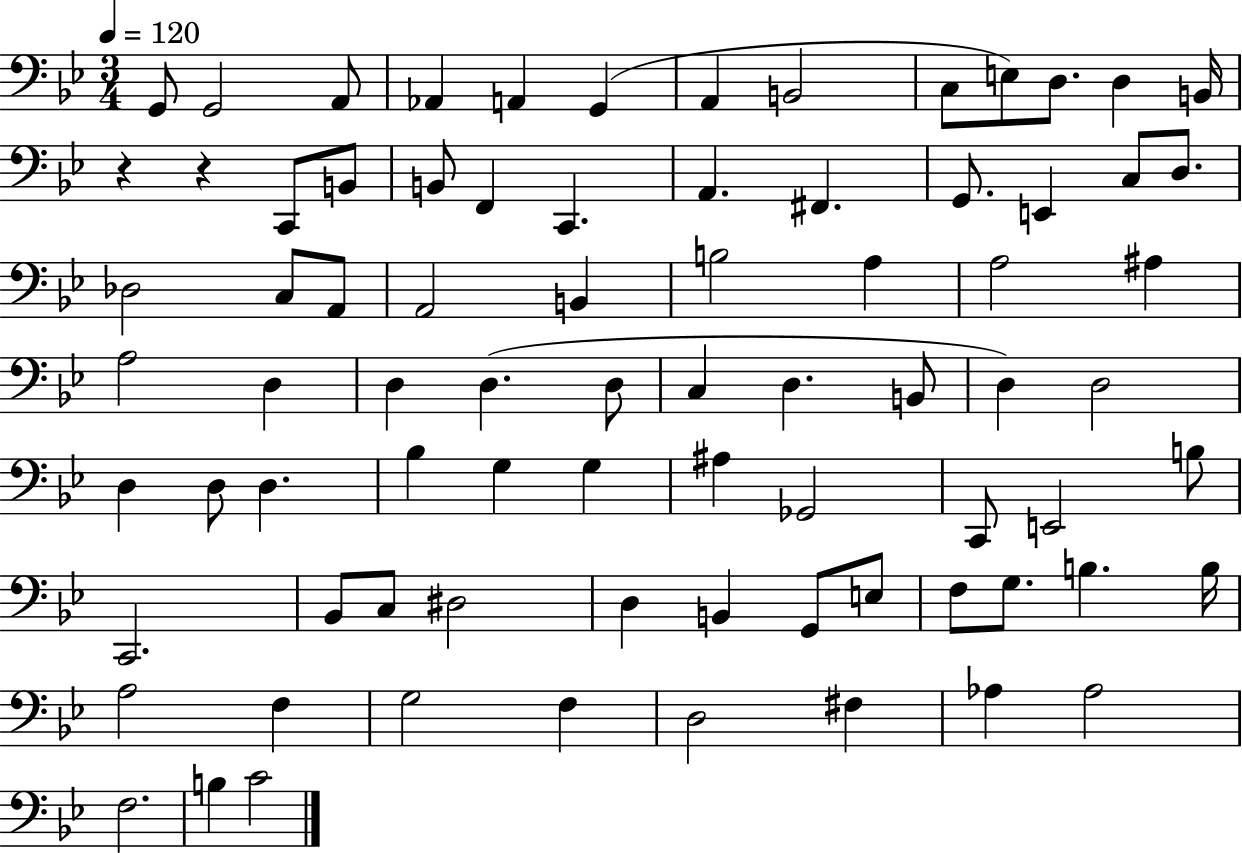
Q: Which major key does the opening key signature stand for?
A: Bb major